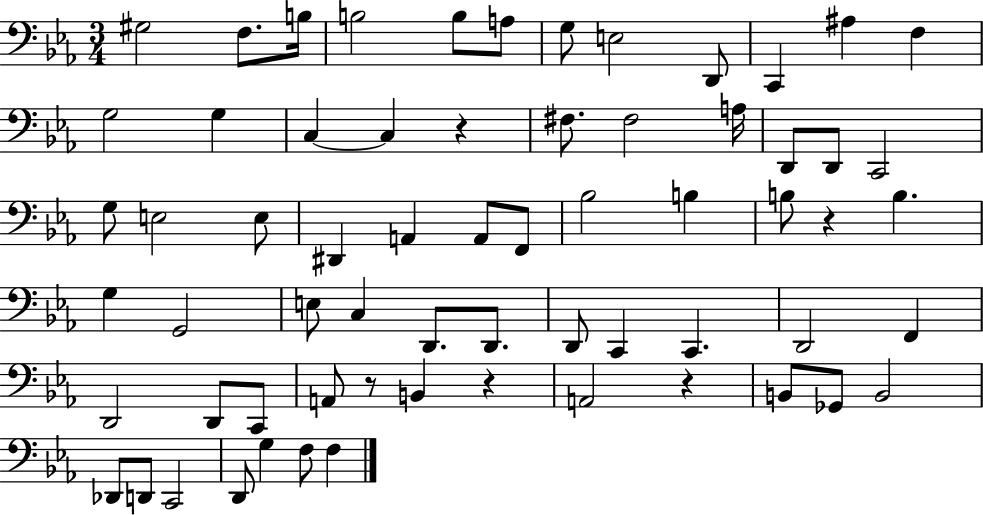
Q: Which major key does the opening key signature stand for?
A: Eb major